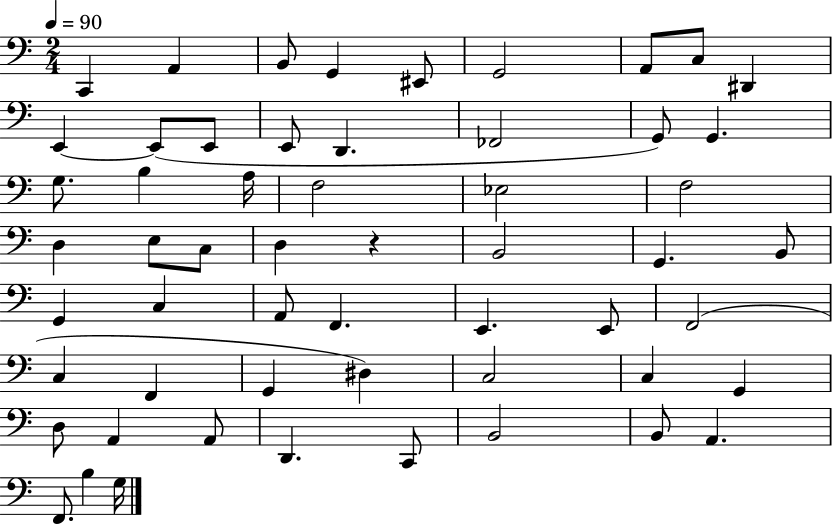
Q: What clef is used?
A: bass